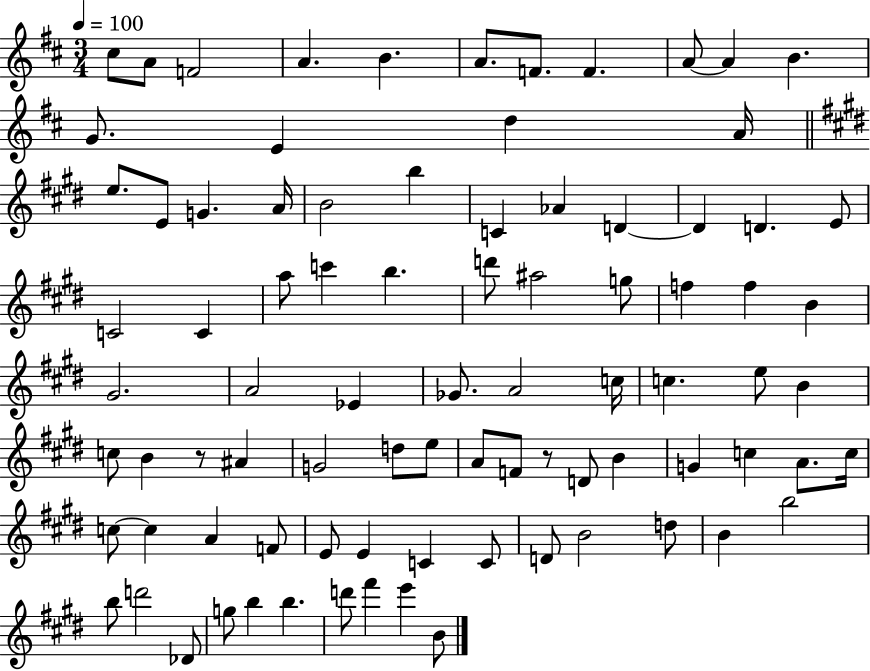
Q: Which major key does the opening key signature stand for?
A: D major